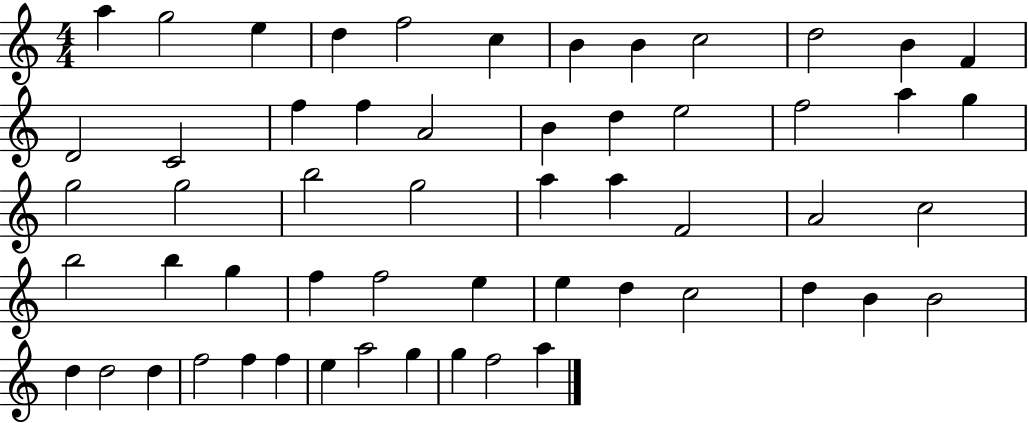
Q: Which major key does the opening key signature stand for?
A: C major